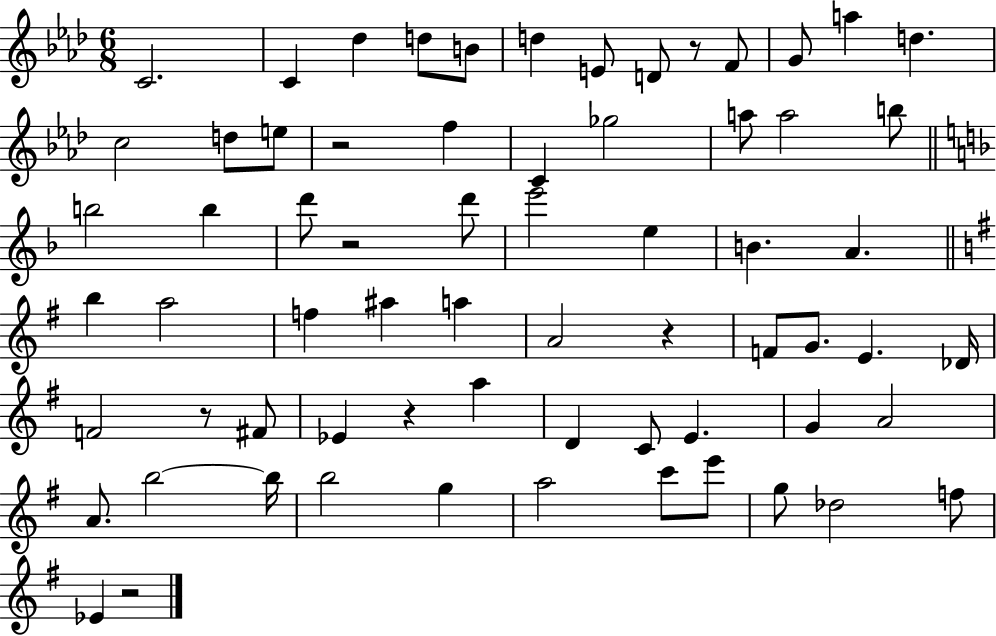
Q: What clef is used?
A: treble